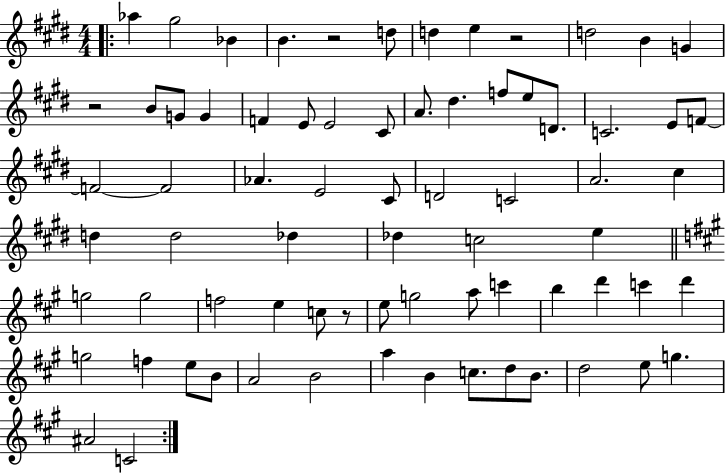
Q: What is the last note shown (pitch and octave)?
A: C4